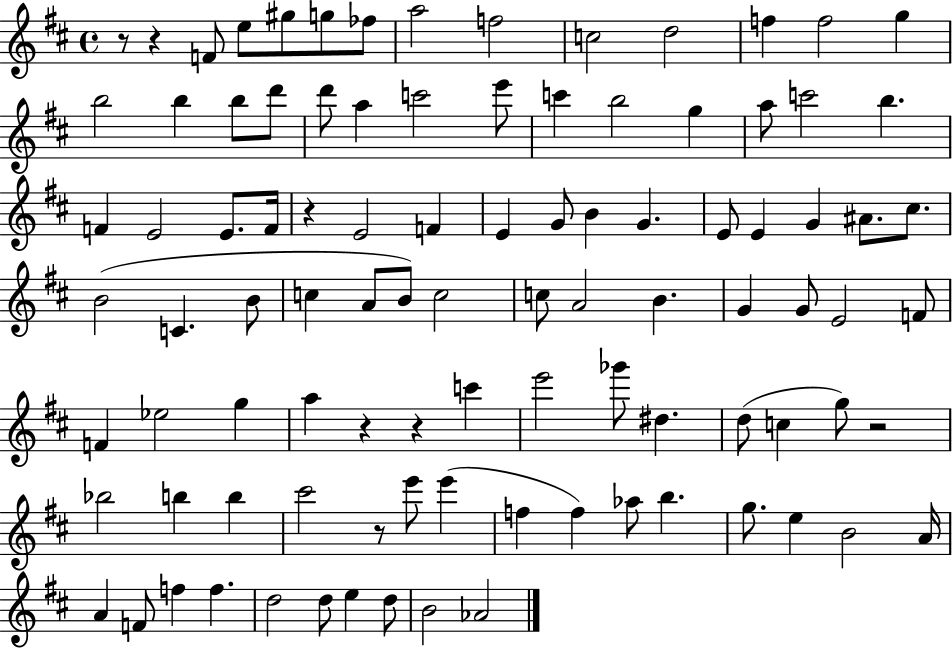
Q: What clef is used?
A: treble